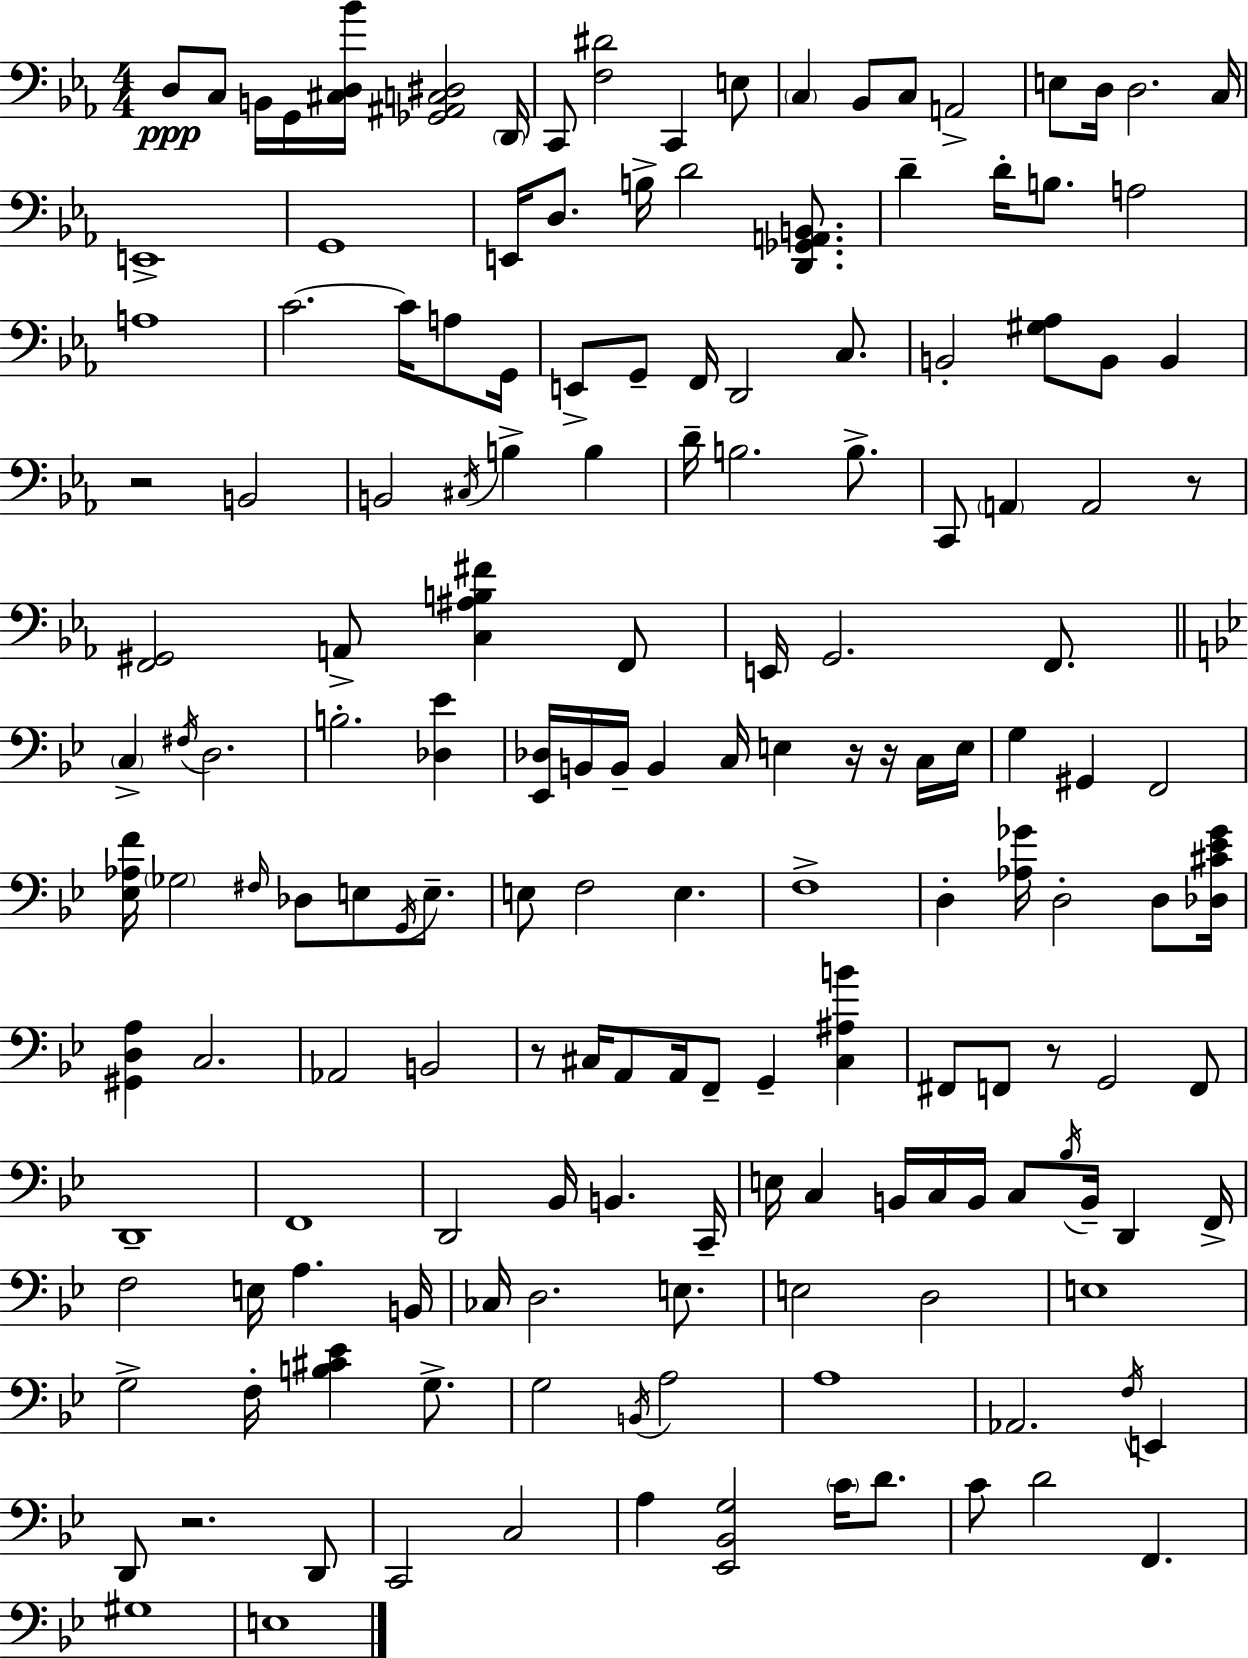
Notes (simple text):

D3/e C3/e B2/s G2/s [C#3,D3,Bb4]/s [Gb2,A#2,C3,D#3]/h D2/s C2/e [F3,D#4]/h C2/q E3/e C3/q Bb2/e C3/e A2/h E3/e D3/s D3/h. C3/s E2/w G2/w E2/s D3/e. B3/s D4/h [D2,Gb2,A2,B2]/e. D4/q D4/s B3/e. A3/h A3/w C4/h. C4/s A3/e G2/s E2/e G2/e F2/s D2/h C3/e. B2/h [G#3,Ab3]/e B2/e B2/q R/h B2/h B2/h {C#3/s} B3/q B3/q D4/s B3/h. B3/e. C2/e A2/q A2/h R/e [F2,G#2]/h A2/e [C3,A#3,B3,F#4]/q F2/e E2/s G2/h. F2/e. C3/q {F#3/s} D3/h. B3/h. [Db3,Eb4]/q [Eb2,Db3]/s B2/s B2/s B2/q C3/s E3/q R/s R/s C3/s E3/s G3/q G#2/q F2/h [Eb3,Ab3,F4]/s Gb3/h {F#3/s} Db3/e E3/e {G2/s} E3/e. E3/e F3/h E3/q. F3/w D3/q [Ab3,Gb4]/s D3/h D3/e [Db3,C#4,Eb4,Gb4]/s [G#2,D3,A3]/q C3/h. Ab2/h B2/h R/e C#3/s A2/e A2/s F2/e G2/q [C#3,A#3,B4]/q F#2/e F2/e R/e G2/h F2/e D2/w F2/w D2/h Bb2/s B2/q. C2/s E3/s C3/q B2/s C3/s B2/s C3/e {Bb3/s} B2/s D2/q F2/s F3/h E3/s A3/q. B2/s Cb3/s D3/h. E3/e. E3/h D3/h E3/w G3/h F3/s [B3,C#4,Eb4]/q G3/e. G3/h {B2/s} A3/h A3/w Ab2/h. {F3/s} E2/q D2/e R/h. D2/e C2/h C3/h A3/q [Eb2,Bb2,G3]/h C4/s D4/e. C4/e D4/h F2/q. G#3/w E3/w